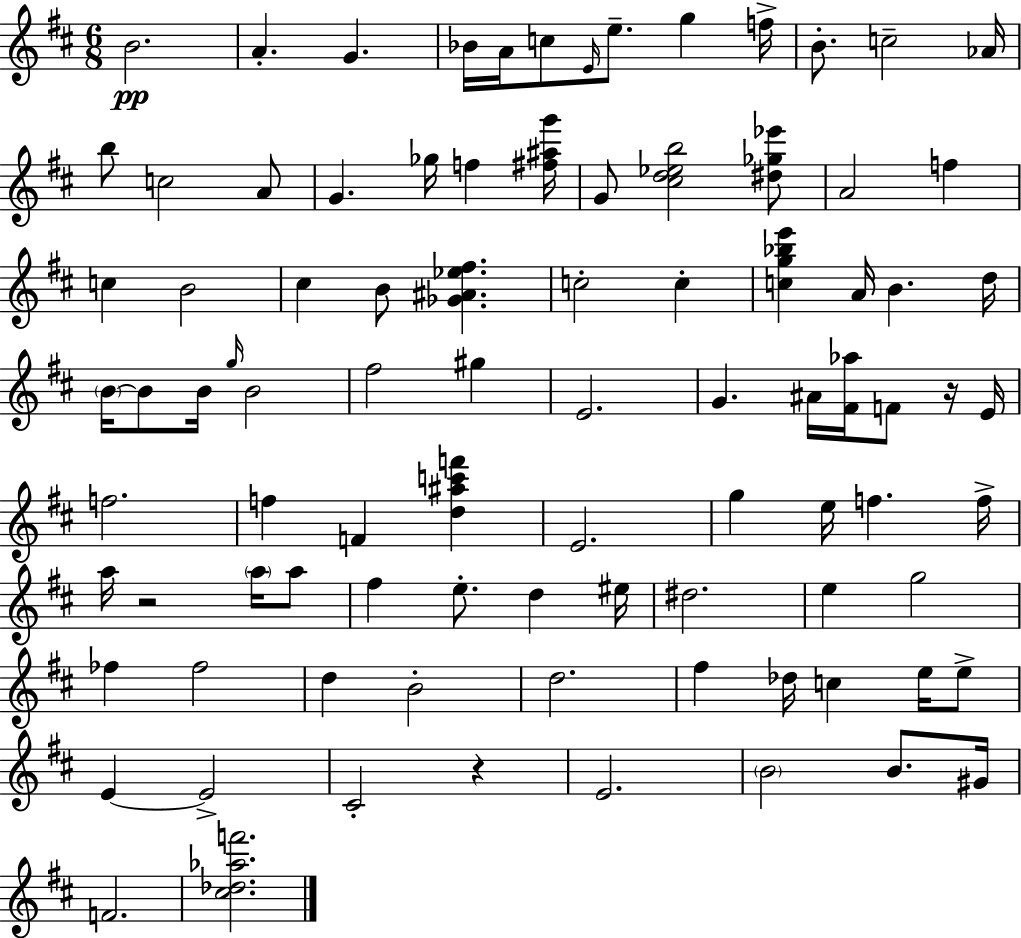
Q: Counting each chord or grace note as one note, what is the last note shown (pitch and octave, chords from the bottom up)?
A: [C#5,Db5,Ab5,F6]